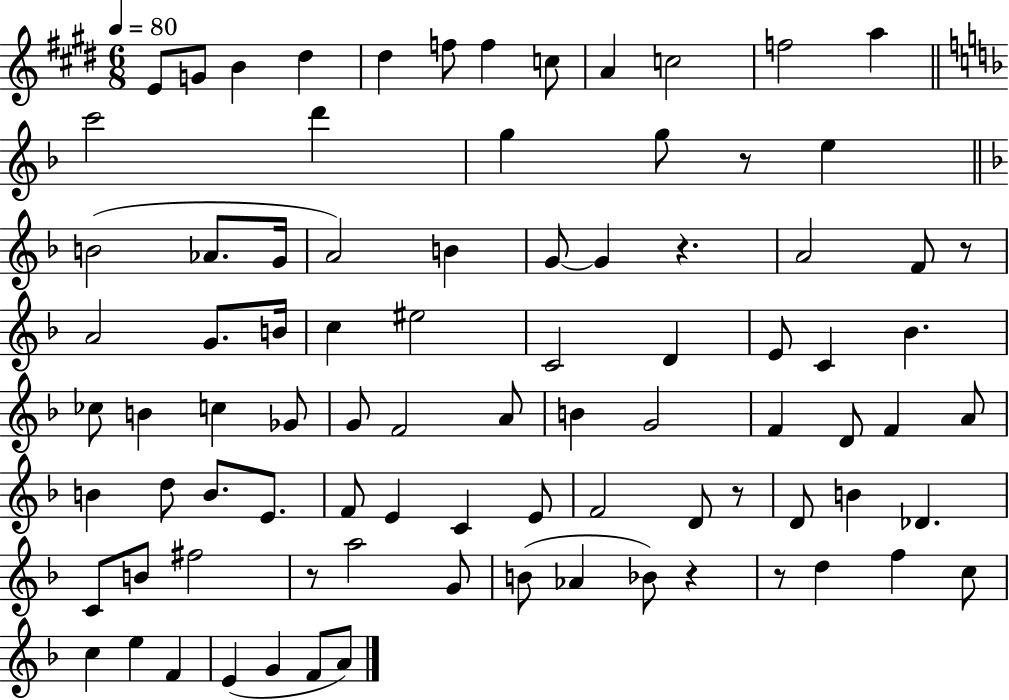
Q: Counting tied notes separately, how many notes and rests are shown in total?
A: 87